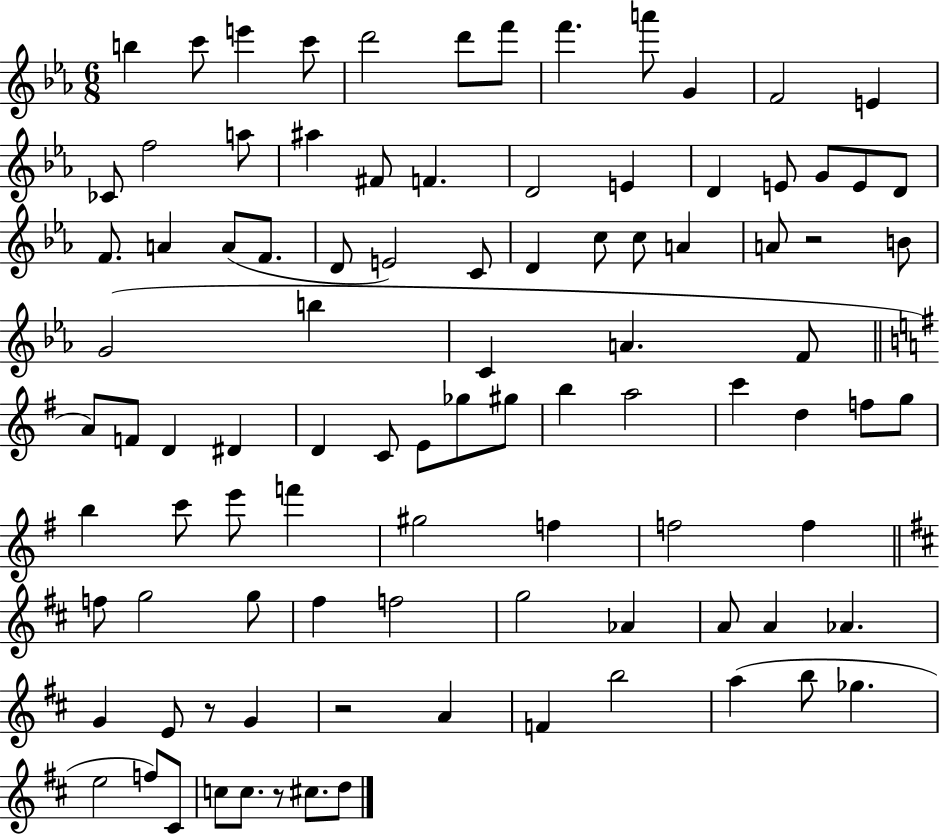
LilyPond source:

{
  \clef treble
  \numericTimeSignature
  \time 6/8
  \key ees \major
  b''4 c'''8 e'''4 c'''8 | d'''2 d'''8 f'''8 | f'''4. a'''8 g'4 | f'2 e'4 | \break ces'8 f''2 a''8 | ais''4 fis'8 f'4. | d'2 e'4 | d'4 e'8 g'8 e'8 d'8 | \break f'8. a'4 a'8( f'8. | d'8 e'2) c'8 | d'4 c''8 c''8 a'4 | a'8 r2 b'8 | \break g'2( b''4 | c'4 a'4. f'8 | \bar "||" \break \key g \major a'8) f'8 d'4 dis'4 | d'4 c'8 e'8 ges''8 gis''8 | b''4 a''2 | c'''4 d''4 f''8 g''8 | \break b''4 c'''8 e'''8 f'''4 | gis''2 f''4 | f''2 f''4 | \bar "||" \break \key d \major f''8 g''2 g''8 | fis''4 f''2 | g''2 aes'4 | a'8 a'4 aes'4. | \break g'4 e'8 r8 g'4 | r2 a'4 | f'4 b''2 | a''4( b''8 ges''4. | \break e''2 f''8) cis'8 | c''8 c''8. r8 cis''8. d''8 | \bar "|."
}